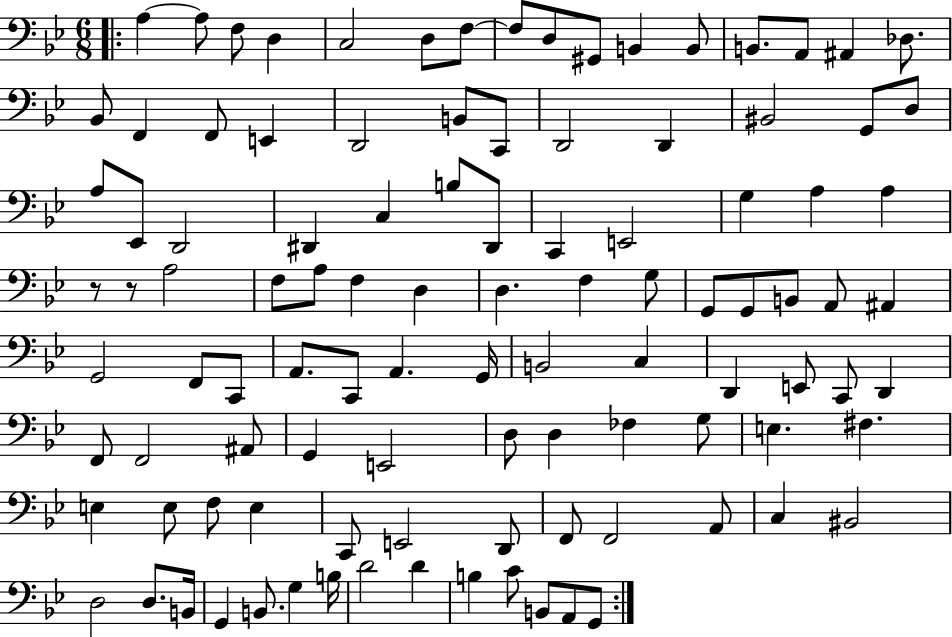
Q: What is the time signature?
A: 6/8